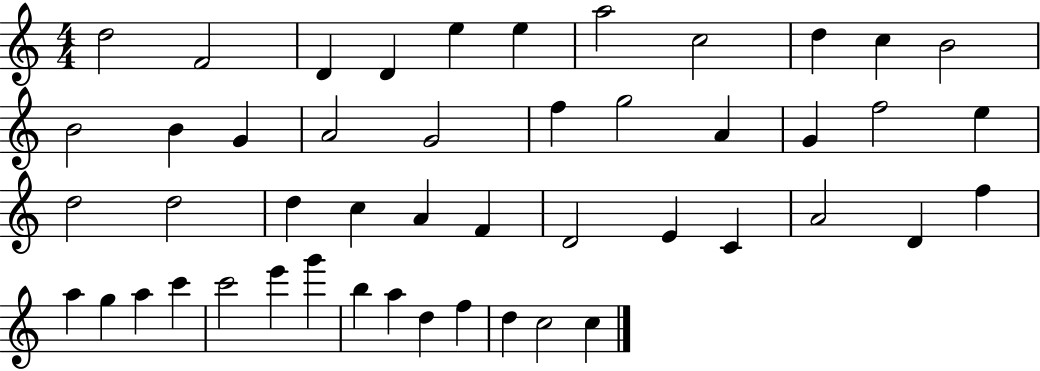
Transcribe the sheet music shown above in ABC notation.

X:1
T:
M:4/4
L:1/8
K:C
d4 F4 | D2 D2 e2 e2 | a4 c4 | d2 c2 B4 |
B4 B2 G2 | A4 G4 | f2 g4 A2 | G2 f4 e2 |
d4 d4 | d2 c2 A2 F2 | D4 E2 C2 | A4 D2 f2 |
a2 g2 a2 c'2 | c'4 e'2 g'2 | b2 a2 d2 f2 | d2 c4 c2 |]